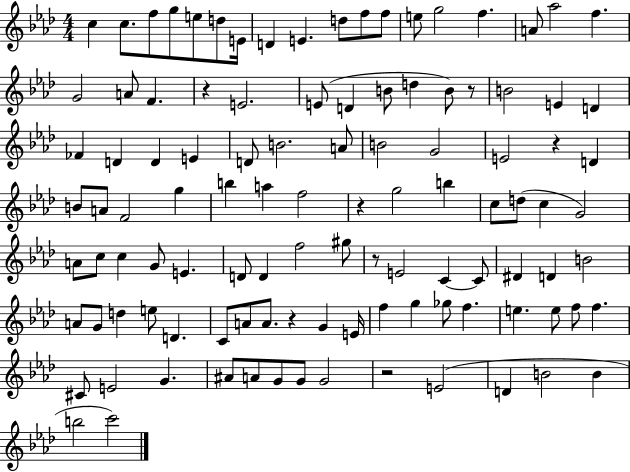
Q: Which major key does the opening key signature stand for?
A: Ab major